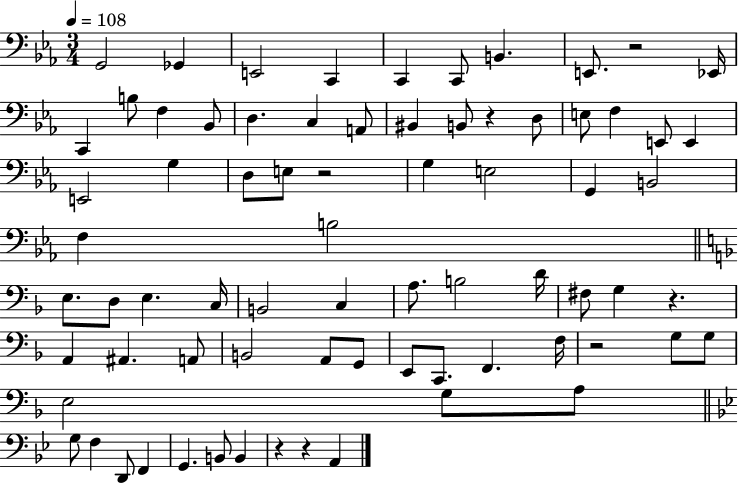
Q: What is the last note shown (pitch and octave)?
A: A2